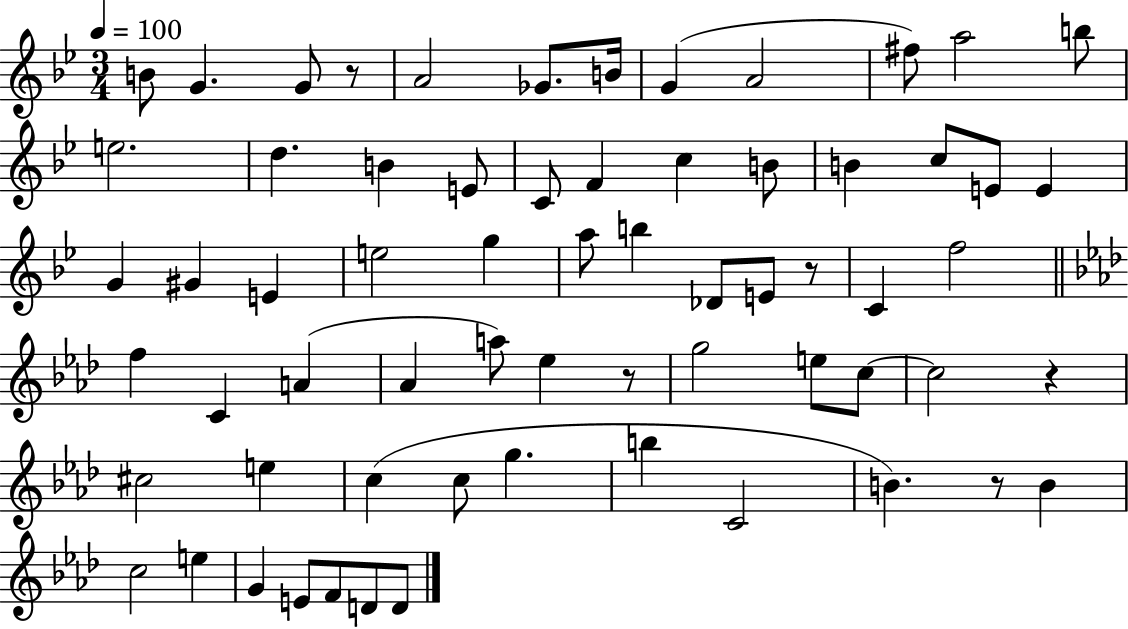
{
  \clef treble
  \numericTimeSignature
  \time 3/4
  \key bes \major
  \tempo 4 = 100
  b'8 g'4. g'8 r8 | a'2 ges'8. b'16 | g'4( a'2 | fis''8) a''2 b''8 | \break e''2. | d''4. b'4 e'8 | c'8 f'4 c''4 b'8 | b'4 c''8 e'8 e'4 | \break g'4 gis'4 e'4 | e''2 g''4 | a''8 b''4 des'8 e'8 r8 | c'4 f''2 | \break \bar "||" \break \key f \minor f''4 c'4 a'4( | aes'4 a''8) ees''4 r8 | g''2 e''8 c''8~ | c''2 r4 | \break cis''2 e''4 | c''4( c''8 g''4. | b''4 c'2 | b'4.) r8 b'4 | \break c''2 e''4 | g'4 e'8 f'8 d'8 d'8 | \bar "|."
}